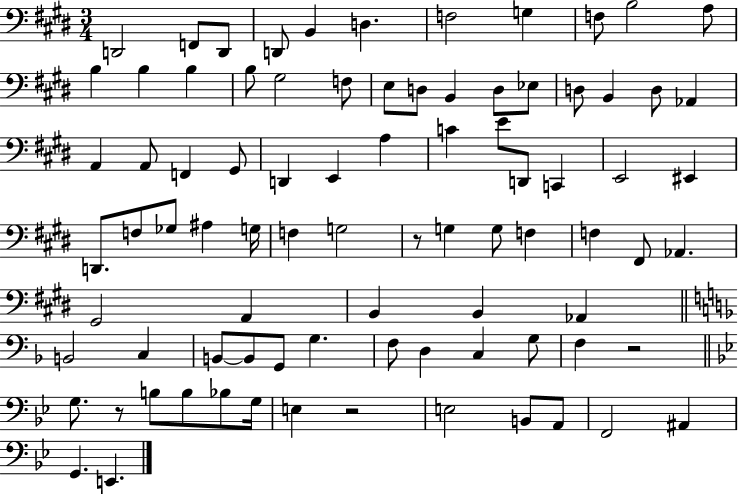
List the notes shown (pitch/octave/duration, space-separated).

D2/h F2/e D2/e D2/e B2/q D3/q. F3/h G3/q F3/e B3/h A3/e B3/q B3/q B3/q B3/e G#3/h F3/e E3/e D3/e B2/q D3/e Eb3/e D3/e B2/q D3/e Ab2/q A2/q A2/e F2/q G#2/e D2/q E2/q A3/q C4/q E4/e D2/e C2/q E2/h E#2/q D2/e. F3/e Gb3/e A#3/q G3/s F3/q G3/h R/e G3/q G3/e F3/q F3/q F#2/e Ab2/q. G#2/h A2/q B2/q B2/q Ab2/q B2/h C3/q B2/e B2/e G2/e G3/q. F3/e D3/q C3/q G3/e F3/q R/h G3/e. R/e B3/e B3/e Bb3/e G3/s E3/q R/h E3/h B2/e A2/e F2/h A#2/q G2/q. E2/q.